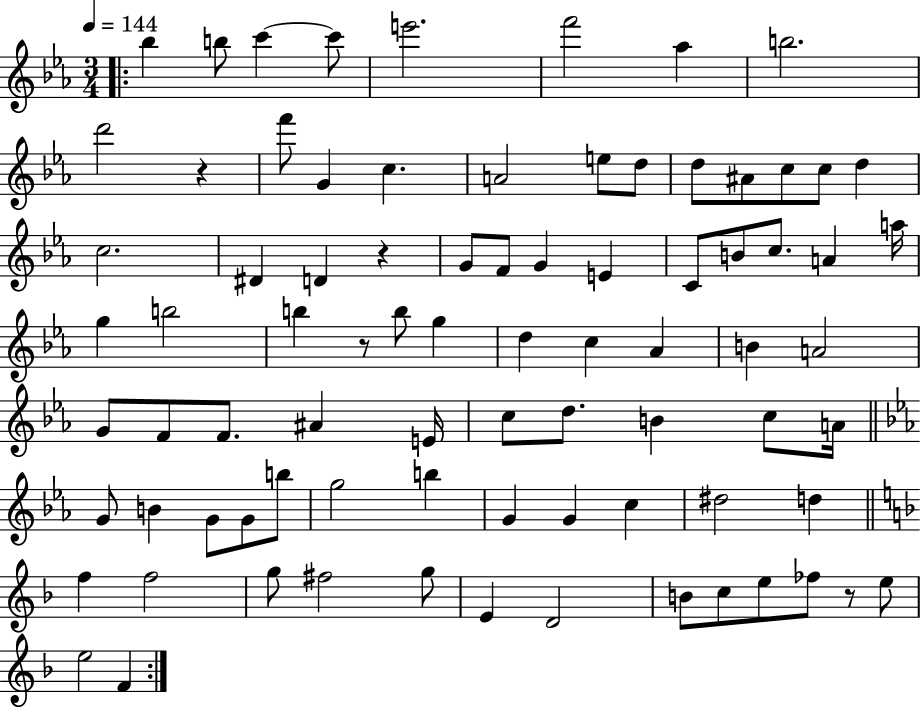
{
  \clef treble
  \numericTimeSignature
  \time 3/4
  \key ees \major
  \tempo 4 = 144
  \repeat volta 2 { \bar ".|:" bes''4 b''8 c'''4~ c'''8 | e'''2. | f'''2 aes''4 | b''2. | \break d'''2 r4 | f'''8 g'4 c''4. | a'2 e''8 d''8 | d''8 ais'8 c''8 c''8 d''4 | \break c''2. | dis'4 d'4 r4 | g'8 f'8 g'4 e'4 | c'8 b'8 c''8. a'4 a''16 | \break g''4 b''2 | b''4 r8 b''8 g''4 | d''4 c''4 aes'4 | b'4 a'2 | \break g'8 f'8 f'8. ais'4 e'16 | c''8 d''8. b'4 c''8 a'16 | \bar "||" \break \key ees \major g'8 b'4 g'8 g'8 b''8 | g''2 b''4 | g'4 g'4 c''4 | dis''2 d''4 | \break \bar "||" \break \key f \major f''4 f''2 | g''8 fis''2 g''8 | e'4 d'2 | b'8 c''8 e''8 fes''8 r8 e''8 | \break e''2 f'4 | }
}